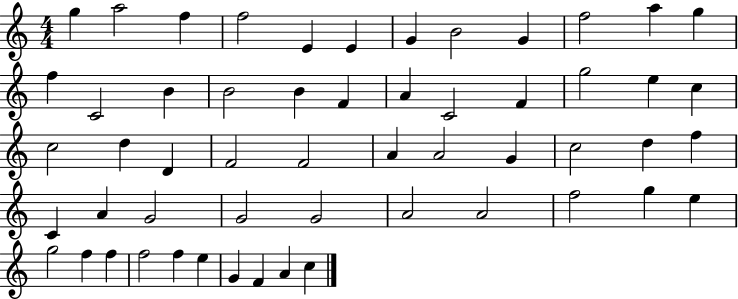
{
  \clef treble
  \numericTimeSignature
  \time 4/4
  \key c \major
  g''4 a''2 f''4 | f''2 e'4 e'4 | g'4 b'2 g'4 | f''2 a''4 g''4 | \break f''4 c'2 b'4 | b'2 b'4 f'4 | a'4 c'2 f'4 | g''2 e''4 c''4 | \break c''2 d''4 d'4 | f'2 f'2 | a'4 a'2 g'4 | c''2 d''4 f''4 | \break c'4 a'4 g'2 | g'2 g'2 | a'2 a'2 | f''2 g''4 e''4 | \break g''2 f''4 f''4 | f''2 f''4 e''4 | g'4 f'4 a'4 c''4 | \bar "|."
}